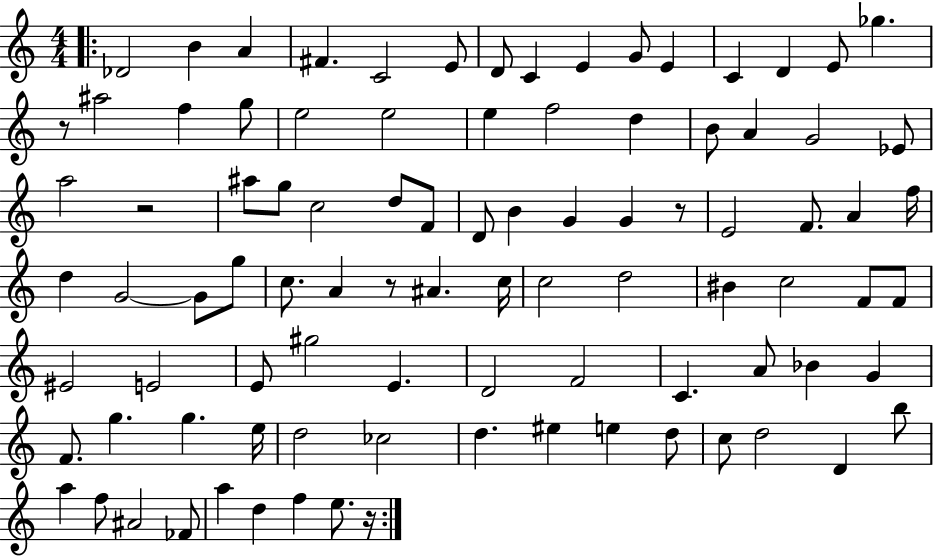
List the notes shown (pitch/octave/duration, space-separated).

Db4/h B4/q A4/q F#4/q. C4/h E4/e D4/e C4/q E4/q G4/e E4/q C4/q D4/q E4/e Gb5/q. R/e A#5/h F5/q G5/e E5/h E5/h E5/q F5/h D5/q B4/e A4/q G4/h Eb4/e A5/h R/h A#5/e G5/e C5/h D5/e F4/e D4/e B4/q G4/q G4/q R/e E4/h F4/e. A4/q F5/s D5/q G4/h G4/e G5/e C5/e. A4/q R/e A#4/q. C5/s C5/h D5/h B#4/q C5/h F4/e F4/e E#4/h E4/h E4/e G#5/h E4/q. D4/h F4/h C4/q. A4/e Bb4/q G4/q F4/e. G5/q. G5/q. E5/s D5/h Cb5/h D5/q. E#5/q E5/q D5/e C5/e D5/h D4/q B5/e A5/q F5/e A#4/h Fb4/e A5/q D5/q F5/q E5/e. R/s